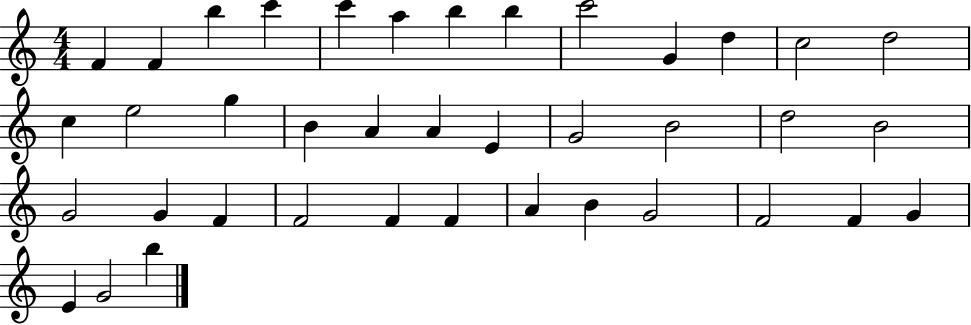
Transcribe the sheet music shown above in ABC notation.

X:1
T:
M:4/4
L:1/8
K:C
F2 F2 b2 c'2 | c'2 a2 b2 b2 | c'4 G2 d2 | c4 d4 |
c2 e4 g2 | B2 A2 A2 E2 | G4 B4 | d4 B4 |
G4 G2 F2 | F4 F2 F2 | A2 B2 G4 | F4 F2 G2 |
E2 G4 b2 |]